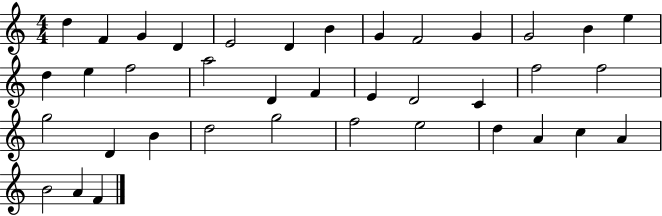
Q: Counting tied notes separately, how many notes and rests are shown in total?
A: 38